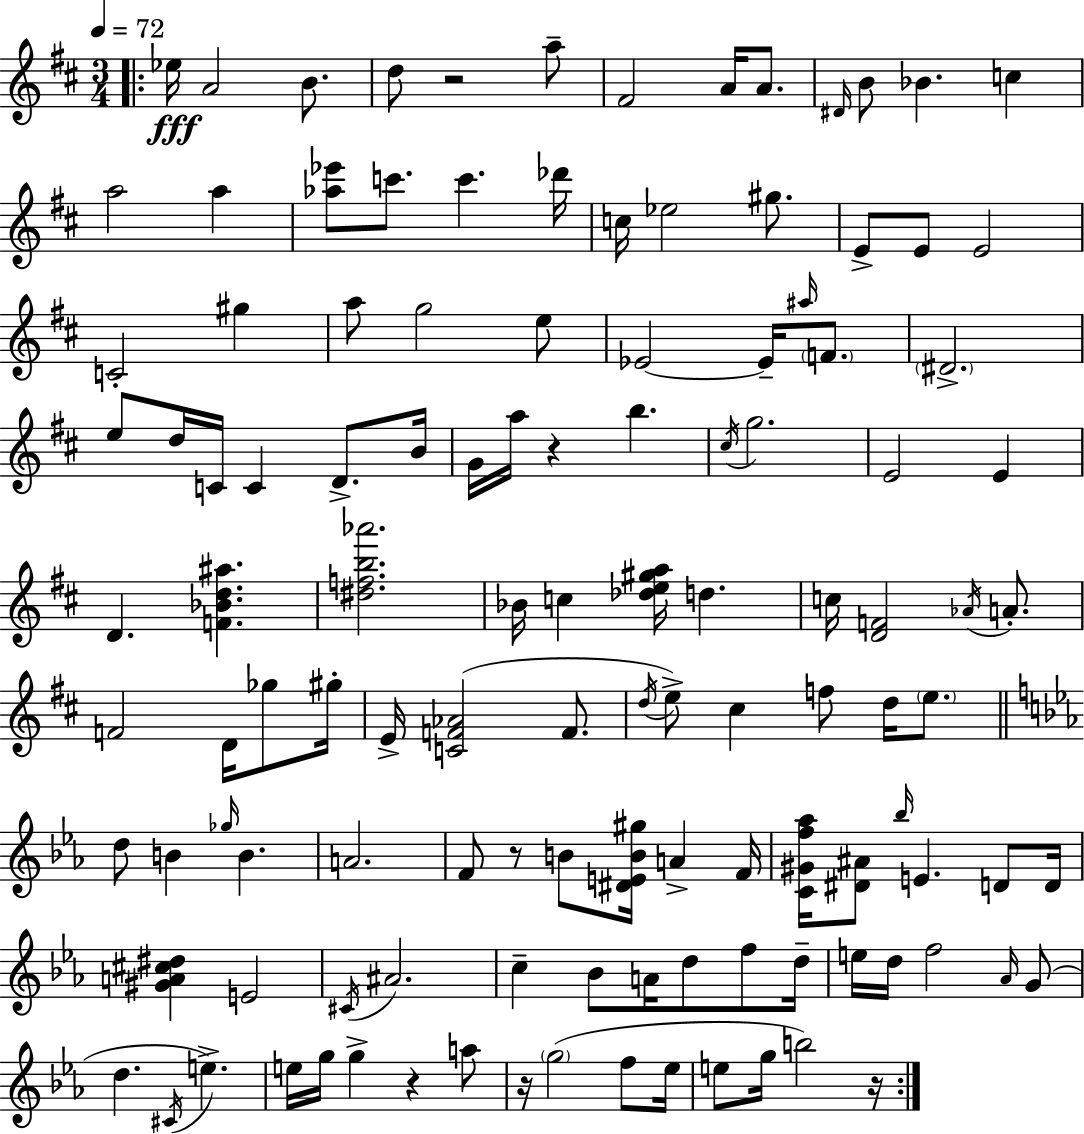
Eb5/s A4/h B4/e. D5/e R/h A5/e F#4/h A4/s A4/e. {D#4/s} B4/e Bb4/q. C5/q A5/h A5/q [Ab5,Eb6]/e C6/e. C6/q. Db6/s C5/s Eb5/h G#5/e. E4/e E4/e E4/h C4/h G#5/q A5/e G5/h E5/e Eb4/h Eb4/s {A#5/s} F4/e. D#4/h. E5/e D5/s C4/s C4/q D4/e. B4/s G4/s A5/s R/q B5/q. {C#5/s} G5/h. E4/h E4/q D4/q. [F4,Bb4,D5,A#5]/q. [D#5,F5,B5,Ab6]/h. Bb4/s C5/q [Db5,E5,G#5,A5]/s D5/q. C5/s [D4,F4]/h {Ab4/s} A4/e. F4/h D4/s Gb5/e G#5/s E4/s [C4,F4,Ab4]/h F4/e. {D5/s} E5/e C#5/q F5/e D5/s E5/e. D5/e B4/q {Gb5/s} B4/q. A4/h. F4/e R/e B4/e [D#4,E4,B4,G#5]/s A4/q F4/s [C4,G#4,F5,Ab5]/s [D#4,A#4]/e {Bb5/s} E4/q. D4/e D4/s [G#4,A4,C#5,D#5]/q E4/h {C#4/s} A#4/h. C5/q Bb4/e A4/s D5/e F5/e D5/s E5/s D5/s F5/h {Ab4/s} G4/e D5/q. {C#4/s} E5/q. E5/s G5/s G5/q R/q A5/e R/s G5/h F5/e Eb5/s E5/e G5/s B5/h R/s